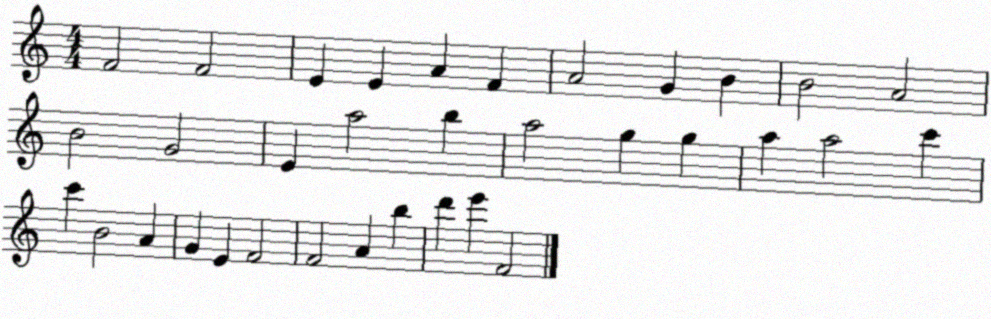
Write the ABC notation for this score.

X:1
T:
M:4/4
L:1/8
K:C
F4 F4 | E2 E2 A2 F2 | A4 G2 B2 | B4 A4 |
B4 G4 | E2 a4 b2 | a4 g2 g2 | a2 a4 c'2 |
c'2 B4 A2 | G2 E2 F4 | F4 A2 b2 | d'2 e'2 F4 |]